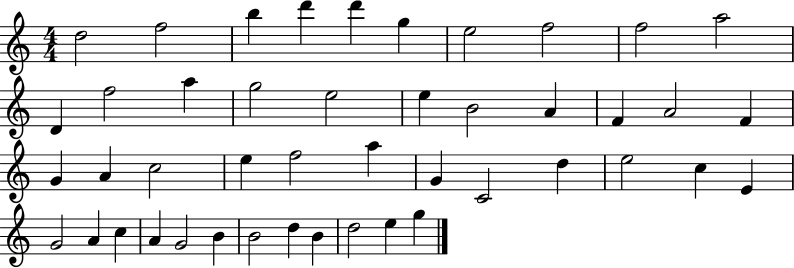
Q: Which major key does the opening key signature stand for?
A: C major